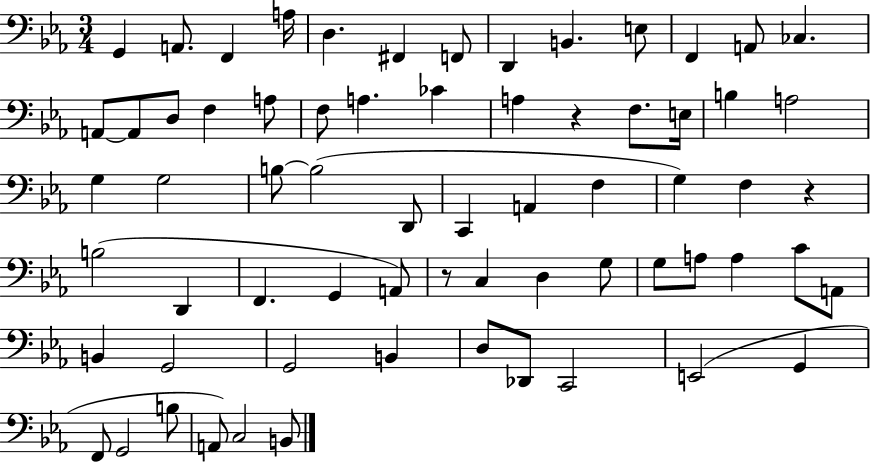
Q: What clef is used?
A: bass